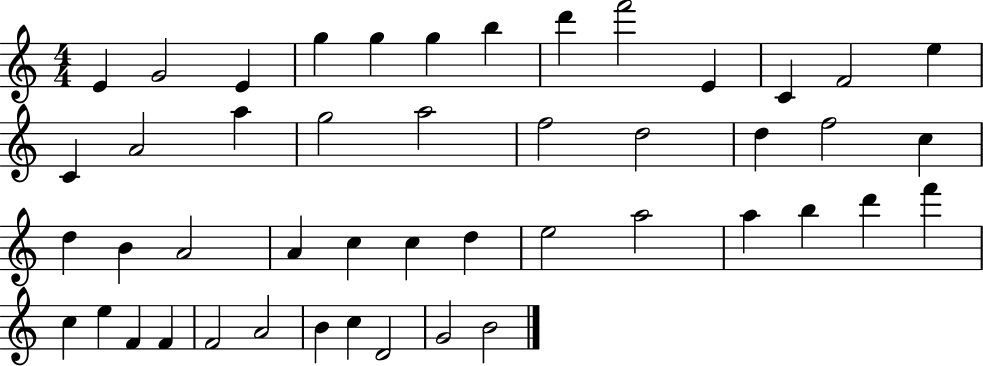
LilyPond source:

{
  \clef treble
  \numericTimeSignature
  \time 4/4
  \key c \major
  e'4 g'2 e'4 | g''4 g''4 g''4 b''4 | d'''4 f'''2 e'4 | c'4 f'2 e''4 | \break c'4 a'2 a''4 | g''2 a''2 | f''2 d''2 | d''4 f''2 c''4 | \break d''4 b'4 a'2 | a'4 c''4 c''4 d''4 | e''2 a''2 | a''4 b''4 d'''4 f'''4 | \break c''4 e''4 f'4 f'4 | f'2 a'2 | b'4 c''4 d'2 | g'2 b'2 | \break \bar "|."
}